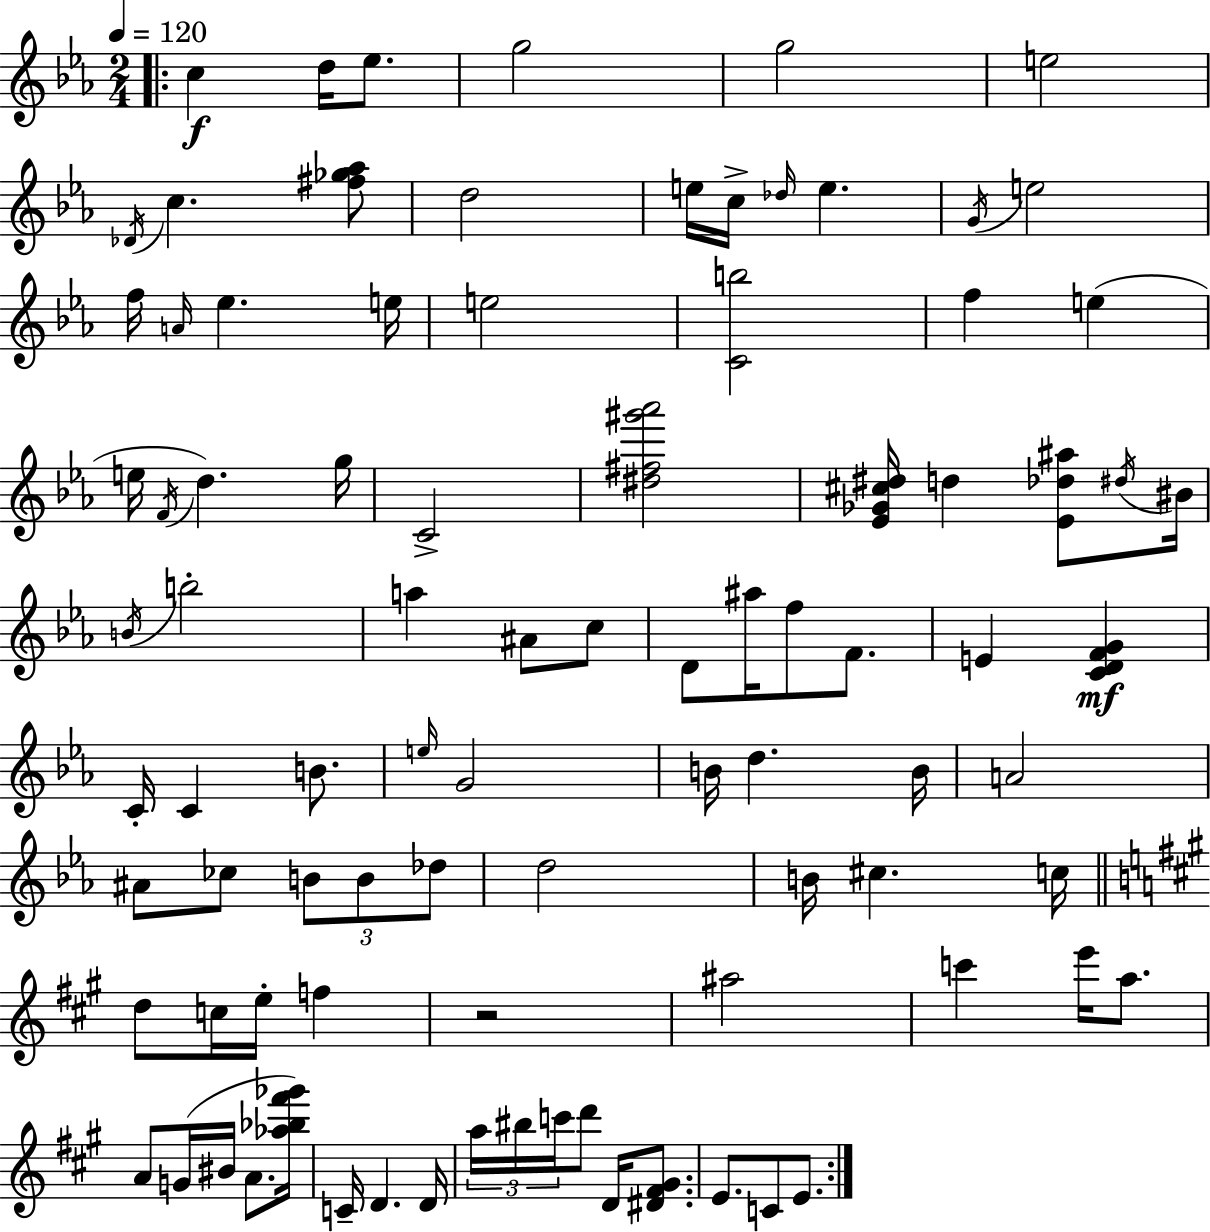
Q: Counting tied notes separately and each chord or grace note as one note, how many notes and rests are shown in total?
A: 90